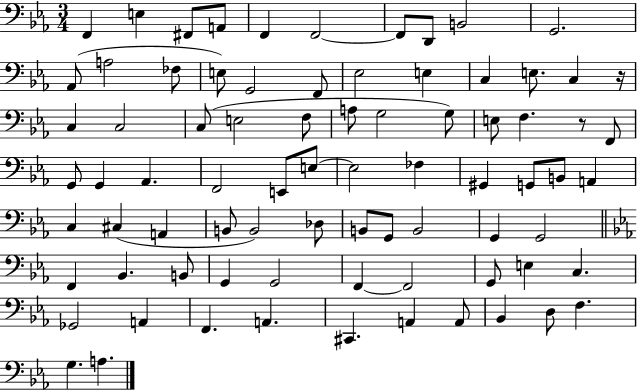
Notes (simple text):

F2/q E3/q F#2/e A2/e F2/q F2/h F2/e D2/e B2/h G2/h. Ab2/e A3/h Fb3/e E3/e G2/h F2/e Eb3/h E3/q C3/q E3/e. C3/q R/s C3/q C3/h C3/e E3/h F3/e A3/e G3/h G3/e E3/e F3/q. R/e F2/e G2/e G2/q Ab2/q. F2/h E2/e E3/e E3/h Fb3/q G#2/q G2/e B2/e A2/q C3/q C#3/q A2/q B2/e B2/h Db3/e B2/e G2/e B2/h G2/q G2/h F2/q Bb2/q. B2/e G2/q G2/h F2/q F2/h G2/e E3/q C3/q. Gb2/h A2/q F2/q. A2/q. C#2/q. A2/q A2/e Bb2/q D3/e F3/q. G3/q. A3/q.